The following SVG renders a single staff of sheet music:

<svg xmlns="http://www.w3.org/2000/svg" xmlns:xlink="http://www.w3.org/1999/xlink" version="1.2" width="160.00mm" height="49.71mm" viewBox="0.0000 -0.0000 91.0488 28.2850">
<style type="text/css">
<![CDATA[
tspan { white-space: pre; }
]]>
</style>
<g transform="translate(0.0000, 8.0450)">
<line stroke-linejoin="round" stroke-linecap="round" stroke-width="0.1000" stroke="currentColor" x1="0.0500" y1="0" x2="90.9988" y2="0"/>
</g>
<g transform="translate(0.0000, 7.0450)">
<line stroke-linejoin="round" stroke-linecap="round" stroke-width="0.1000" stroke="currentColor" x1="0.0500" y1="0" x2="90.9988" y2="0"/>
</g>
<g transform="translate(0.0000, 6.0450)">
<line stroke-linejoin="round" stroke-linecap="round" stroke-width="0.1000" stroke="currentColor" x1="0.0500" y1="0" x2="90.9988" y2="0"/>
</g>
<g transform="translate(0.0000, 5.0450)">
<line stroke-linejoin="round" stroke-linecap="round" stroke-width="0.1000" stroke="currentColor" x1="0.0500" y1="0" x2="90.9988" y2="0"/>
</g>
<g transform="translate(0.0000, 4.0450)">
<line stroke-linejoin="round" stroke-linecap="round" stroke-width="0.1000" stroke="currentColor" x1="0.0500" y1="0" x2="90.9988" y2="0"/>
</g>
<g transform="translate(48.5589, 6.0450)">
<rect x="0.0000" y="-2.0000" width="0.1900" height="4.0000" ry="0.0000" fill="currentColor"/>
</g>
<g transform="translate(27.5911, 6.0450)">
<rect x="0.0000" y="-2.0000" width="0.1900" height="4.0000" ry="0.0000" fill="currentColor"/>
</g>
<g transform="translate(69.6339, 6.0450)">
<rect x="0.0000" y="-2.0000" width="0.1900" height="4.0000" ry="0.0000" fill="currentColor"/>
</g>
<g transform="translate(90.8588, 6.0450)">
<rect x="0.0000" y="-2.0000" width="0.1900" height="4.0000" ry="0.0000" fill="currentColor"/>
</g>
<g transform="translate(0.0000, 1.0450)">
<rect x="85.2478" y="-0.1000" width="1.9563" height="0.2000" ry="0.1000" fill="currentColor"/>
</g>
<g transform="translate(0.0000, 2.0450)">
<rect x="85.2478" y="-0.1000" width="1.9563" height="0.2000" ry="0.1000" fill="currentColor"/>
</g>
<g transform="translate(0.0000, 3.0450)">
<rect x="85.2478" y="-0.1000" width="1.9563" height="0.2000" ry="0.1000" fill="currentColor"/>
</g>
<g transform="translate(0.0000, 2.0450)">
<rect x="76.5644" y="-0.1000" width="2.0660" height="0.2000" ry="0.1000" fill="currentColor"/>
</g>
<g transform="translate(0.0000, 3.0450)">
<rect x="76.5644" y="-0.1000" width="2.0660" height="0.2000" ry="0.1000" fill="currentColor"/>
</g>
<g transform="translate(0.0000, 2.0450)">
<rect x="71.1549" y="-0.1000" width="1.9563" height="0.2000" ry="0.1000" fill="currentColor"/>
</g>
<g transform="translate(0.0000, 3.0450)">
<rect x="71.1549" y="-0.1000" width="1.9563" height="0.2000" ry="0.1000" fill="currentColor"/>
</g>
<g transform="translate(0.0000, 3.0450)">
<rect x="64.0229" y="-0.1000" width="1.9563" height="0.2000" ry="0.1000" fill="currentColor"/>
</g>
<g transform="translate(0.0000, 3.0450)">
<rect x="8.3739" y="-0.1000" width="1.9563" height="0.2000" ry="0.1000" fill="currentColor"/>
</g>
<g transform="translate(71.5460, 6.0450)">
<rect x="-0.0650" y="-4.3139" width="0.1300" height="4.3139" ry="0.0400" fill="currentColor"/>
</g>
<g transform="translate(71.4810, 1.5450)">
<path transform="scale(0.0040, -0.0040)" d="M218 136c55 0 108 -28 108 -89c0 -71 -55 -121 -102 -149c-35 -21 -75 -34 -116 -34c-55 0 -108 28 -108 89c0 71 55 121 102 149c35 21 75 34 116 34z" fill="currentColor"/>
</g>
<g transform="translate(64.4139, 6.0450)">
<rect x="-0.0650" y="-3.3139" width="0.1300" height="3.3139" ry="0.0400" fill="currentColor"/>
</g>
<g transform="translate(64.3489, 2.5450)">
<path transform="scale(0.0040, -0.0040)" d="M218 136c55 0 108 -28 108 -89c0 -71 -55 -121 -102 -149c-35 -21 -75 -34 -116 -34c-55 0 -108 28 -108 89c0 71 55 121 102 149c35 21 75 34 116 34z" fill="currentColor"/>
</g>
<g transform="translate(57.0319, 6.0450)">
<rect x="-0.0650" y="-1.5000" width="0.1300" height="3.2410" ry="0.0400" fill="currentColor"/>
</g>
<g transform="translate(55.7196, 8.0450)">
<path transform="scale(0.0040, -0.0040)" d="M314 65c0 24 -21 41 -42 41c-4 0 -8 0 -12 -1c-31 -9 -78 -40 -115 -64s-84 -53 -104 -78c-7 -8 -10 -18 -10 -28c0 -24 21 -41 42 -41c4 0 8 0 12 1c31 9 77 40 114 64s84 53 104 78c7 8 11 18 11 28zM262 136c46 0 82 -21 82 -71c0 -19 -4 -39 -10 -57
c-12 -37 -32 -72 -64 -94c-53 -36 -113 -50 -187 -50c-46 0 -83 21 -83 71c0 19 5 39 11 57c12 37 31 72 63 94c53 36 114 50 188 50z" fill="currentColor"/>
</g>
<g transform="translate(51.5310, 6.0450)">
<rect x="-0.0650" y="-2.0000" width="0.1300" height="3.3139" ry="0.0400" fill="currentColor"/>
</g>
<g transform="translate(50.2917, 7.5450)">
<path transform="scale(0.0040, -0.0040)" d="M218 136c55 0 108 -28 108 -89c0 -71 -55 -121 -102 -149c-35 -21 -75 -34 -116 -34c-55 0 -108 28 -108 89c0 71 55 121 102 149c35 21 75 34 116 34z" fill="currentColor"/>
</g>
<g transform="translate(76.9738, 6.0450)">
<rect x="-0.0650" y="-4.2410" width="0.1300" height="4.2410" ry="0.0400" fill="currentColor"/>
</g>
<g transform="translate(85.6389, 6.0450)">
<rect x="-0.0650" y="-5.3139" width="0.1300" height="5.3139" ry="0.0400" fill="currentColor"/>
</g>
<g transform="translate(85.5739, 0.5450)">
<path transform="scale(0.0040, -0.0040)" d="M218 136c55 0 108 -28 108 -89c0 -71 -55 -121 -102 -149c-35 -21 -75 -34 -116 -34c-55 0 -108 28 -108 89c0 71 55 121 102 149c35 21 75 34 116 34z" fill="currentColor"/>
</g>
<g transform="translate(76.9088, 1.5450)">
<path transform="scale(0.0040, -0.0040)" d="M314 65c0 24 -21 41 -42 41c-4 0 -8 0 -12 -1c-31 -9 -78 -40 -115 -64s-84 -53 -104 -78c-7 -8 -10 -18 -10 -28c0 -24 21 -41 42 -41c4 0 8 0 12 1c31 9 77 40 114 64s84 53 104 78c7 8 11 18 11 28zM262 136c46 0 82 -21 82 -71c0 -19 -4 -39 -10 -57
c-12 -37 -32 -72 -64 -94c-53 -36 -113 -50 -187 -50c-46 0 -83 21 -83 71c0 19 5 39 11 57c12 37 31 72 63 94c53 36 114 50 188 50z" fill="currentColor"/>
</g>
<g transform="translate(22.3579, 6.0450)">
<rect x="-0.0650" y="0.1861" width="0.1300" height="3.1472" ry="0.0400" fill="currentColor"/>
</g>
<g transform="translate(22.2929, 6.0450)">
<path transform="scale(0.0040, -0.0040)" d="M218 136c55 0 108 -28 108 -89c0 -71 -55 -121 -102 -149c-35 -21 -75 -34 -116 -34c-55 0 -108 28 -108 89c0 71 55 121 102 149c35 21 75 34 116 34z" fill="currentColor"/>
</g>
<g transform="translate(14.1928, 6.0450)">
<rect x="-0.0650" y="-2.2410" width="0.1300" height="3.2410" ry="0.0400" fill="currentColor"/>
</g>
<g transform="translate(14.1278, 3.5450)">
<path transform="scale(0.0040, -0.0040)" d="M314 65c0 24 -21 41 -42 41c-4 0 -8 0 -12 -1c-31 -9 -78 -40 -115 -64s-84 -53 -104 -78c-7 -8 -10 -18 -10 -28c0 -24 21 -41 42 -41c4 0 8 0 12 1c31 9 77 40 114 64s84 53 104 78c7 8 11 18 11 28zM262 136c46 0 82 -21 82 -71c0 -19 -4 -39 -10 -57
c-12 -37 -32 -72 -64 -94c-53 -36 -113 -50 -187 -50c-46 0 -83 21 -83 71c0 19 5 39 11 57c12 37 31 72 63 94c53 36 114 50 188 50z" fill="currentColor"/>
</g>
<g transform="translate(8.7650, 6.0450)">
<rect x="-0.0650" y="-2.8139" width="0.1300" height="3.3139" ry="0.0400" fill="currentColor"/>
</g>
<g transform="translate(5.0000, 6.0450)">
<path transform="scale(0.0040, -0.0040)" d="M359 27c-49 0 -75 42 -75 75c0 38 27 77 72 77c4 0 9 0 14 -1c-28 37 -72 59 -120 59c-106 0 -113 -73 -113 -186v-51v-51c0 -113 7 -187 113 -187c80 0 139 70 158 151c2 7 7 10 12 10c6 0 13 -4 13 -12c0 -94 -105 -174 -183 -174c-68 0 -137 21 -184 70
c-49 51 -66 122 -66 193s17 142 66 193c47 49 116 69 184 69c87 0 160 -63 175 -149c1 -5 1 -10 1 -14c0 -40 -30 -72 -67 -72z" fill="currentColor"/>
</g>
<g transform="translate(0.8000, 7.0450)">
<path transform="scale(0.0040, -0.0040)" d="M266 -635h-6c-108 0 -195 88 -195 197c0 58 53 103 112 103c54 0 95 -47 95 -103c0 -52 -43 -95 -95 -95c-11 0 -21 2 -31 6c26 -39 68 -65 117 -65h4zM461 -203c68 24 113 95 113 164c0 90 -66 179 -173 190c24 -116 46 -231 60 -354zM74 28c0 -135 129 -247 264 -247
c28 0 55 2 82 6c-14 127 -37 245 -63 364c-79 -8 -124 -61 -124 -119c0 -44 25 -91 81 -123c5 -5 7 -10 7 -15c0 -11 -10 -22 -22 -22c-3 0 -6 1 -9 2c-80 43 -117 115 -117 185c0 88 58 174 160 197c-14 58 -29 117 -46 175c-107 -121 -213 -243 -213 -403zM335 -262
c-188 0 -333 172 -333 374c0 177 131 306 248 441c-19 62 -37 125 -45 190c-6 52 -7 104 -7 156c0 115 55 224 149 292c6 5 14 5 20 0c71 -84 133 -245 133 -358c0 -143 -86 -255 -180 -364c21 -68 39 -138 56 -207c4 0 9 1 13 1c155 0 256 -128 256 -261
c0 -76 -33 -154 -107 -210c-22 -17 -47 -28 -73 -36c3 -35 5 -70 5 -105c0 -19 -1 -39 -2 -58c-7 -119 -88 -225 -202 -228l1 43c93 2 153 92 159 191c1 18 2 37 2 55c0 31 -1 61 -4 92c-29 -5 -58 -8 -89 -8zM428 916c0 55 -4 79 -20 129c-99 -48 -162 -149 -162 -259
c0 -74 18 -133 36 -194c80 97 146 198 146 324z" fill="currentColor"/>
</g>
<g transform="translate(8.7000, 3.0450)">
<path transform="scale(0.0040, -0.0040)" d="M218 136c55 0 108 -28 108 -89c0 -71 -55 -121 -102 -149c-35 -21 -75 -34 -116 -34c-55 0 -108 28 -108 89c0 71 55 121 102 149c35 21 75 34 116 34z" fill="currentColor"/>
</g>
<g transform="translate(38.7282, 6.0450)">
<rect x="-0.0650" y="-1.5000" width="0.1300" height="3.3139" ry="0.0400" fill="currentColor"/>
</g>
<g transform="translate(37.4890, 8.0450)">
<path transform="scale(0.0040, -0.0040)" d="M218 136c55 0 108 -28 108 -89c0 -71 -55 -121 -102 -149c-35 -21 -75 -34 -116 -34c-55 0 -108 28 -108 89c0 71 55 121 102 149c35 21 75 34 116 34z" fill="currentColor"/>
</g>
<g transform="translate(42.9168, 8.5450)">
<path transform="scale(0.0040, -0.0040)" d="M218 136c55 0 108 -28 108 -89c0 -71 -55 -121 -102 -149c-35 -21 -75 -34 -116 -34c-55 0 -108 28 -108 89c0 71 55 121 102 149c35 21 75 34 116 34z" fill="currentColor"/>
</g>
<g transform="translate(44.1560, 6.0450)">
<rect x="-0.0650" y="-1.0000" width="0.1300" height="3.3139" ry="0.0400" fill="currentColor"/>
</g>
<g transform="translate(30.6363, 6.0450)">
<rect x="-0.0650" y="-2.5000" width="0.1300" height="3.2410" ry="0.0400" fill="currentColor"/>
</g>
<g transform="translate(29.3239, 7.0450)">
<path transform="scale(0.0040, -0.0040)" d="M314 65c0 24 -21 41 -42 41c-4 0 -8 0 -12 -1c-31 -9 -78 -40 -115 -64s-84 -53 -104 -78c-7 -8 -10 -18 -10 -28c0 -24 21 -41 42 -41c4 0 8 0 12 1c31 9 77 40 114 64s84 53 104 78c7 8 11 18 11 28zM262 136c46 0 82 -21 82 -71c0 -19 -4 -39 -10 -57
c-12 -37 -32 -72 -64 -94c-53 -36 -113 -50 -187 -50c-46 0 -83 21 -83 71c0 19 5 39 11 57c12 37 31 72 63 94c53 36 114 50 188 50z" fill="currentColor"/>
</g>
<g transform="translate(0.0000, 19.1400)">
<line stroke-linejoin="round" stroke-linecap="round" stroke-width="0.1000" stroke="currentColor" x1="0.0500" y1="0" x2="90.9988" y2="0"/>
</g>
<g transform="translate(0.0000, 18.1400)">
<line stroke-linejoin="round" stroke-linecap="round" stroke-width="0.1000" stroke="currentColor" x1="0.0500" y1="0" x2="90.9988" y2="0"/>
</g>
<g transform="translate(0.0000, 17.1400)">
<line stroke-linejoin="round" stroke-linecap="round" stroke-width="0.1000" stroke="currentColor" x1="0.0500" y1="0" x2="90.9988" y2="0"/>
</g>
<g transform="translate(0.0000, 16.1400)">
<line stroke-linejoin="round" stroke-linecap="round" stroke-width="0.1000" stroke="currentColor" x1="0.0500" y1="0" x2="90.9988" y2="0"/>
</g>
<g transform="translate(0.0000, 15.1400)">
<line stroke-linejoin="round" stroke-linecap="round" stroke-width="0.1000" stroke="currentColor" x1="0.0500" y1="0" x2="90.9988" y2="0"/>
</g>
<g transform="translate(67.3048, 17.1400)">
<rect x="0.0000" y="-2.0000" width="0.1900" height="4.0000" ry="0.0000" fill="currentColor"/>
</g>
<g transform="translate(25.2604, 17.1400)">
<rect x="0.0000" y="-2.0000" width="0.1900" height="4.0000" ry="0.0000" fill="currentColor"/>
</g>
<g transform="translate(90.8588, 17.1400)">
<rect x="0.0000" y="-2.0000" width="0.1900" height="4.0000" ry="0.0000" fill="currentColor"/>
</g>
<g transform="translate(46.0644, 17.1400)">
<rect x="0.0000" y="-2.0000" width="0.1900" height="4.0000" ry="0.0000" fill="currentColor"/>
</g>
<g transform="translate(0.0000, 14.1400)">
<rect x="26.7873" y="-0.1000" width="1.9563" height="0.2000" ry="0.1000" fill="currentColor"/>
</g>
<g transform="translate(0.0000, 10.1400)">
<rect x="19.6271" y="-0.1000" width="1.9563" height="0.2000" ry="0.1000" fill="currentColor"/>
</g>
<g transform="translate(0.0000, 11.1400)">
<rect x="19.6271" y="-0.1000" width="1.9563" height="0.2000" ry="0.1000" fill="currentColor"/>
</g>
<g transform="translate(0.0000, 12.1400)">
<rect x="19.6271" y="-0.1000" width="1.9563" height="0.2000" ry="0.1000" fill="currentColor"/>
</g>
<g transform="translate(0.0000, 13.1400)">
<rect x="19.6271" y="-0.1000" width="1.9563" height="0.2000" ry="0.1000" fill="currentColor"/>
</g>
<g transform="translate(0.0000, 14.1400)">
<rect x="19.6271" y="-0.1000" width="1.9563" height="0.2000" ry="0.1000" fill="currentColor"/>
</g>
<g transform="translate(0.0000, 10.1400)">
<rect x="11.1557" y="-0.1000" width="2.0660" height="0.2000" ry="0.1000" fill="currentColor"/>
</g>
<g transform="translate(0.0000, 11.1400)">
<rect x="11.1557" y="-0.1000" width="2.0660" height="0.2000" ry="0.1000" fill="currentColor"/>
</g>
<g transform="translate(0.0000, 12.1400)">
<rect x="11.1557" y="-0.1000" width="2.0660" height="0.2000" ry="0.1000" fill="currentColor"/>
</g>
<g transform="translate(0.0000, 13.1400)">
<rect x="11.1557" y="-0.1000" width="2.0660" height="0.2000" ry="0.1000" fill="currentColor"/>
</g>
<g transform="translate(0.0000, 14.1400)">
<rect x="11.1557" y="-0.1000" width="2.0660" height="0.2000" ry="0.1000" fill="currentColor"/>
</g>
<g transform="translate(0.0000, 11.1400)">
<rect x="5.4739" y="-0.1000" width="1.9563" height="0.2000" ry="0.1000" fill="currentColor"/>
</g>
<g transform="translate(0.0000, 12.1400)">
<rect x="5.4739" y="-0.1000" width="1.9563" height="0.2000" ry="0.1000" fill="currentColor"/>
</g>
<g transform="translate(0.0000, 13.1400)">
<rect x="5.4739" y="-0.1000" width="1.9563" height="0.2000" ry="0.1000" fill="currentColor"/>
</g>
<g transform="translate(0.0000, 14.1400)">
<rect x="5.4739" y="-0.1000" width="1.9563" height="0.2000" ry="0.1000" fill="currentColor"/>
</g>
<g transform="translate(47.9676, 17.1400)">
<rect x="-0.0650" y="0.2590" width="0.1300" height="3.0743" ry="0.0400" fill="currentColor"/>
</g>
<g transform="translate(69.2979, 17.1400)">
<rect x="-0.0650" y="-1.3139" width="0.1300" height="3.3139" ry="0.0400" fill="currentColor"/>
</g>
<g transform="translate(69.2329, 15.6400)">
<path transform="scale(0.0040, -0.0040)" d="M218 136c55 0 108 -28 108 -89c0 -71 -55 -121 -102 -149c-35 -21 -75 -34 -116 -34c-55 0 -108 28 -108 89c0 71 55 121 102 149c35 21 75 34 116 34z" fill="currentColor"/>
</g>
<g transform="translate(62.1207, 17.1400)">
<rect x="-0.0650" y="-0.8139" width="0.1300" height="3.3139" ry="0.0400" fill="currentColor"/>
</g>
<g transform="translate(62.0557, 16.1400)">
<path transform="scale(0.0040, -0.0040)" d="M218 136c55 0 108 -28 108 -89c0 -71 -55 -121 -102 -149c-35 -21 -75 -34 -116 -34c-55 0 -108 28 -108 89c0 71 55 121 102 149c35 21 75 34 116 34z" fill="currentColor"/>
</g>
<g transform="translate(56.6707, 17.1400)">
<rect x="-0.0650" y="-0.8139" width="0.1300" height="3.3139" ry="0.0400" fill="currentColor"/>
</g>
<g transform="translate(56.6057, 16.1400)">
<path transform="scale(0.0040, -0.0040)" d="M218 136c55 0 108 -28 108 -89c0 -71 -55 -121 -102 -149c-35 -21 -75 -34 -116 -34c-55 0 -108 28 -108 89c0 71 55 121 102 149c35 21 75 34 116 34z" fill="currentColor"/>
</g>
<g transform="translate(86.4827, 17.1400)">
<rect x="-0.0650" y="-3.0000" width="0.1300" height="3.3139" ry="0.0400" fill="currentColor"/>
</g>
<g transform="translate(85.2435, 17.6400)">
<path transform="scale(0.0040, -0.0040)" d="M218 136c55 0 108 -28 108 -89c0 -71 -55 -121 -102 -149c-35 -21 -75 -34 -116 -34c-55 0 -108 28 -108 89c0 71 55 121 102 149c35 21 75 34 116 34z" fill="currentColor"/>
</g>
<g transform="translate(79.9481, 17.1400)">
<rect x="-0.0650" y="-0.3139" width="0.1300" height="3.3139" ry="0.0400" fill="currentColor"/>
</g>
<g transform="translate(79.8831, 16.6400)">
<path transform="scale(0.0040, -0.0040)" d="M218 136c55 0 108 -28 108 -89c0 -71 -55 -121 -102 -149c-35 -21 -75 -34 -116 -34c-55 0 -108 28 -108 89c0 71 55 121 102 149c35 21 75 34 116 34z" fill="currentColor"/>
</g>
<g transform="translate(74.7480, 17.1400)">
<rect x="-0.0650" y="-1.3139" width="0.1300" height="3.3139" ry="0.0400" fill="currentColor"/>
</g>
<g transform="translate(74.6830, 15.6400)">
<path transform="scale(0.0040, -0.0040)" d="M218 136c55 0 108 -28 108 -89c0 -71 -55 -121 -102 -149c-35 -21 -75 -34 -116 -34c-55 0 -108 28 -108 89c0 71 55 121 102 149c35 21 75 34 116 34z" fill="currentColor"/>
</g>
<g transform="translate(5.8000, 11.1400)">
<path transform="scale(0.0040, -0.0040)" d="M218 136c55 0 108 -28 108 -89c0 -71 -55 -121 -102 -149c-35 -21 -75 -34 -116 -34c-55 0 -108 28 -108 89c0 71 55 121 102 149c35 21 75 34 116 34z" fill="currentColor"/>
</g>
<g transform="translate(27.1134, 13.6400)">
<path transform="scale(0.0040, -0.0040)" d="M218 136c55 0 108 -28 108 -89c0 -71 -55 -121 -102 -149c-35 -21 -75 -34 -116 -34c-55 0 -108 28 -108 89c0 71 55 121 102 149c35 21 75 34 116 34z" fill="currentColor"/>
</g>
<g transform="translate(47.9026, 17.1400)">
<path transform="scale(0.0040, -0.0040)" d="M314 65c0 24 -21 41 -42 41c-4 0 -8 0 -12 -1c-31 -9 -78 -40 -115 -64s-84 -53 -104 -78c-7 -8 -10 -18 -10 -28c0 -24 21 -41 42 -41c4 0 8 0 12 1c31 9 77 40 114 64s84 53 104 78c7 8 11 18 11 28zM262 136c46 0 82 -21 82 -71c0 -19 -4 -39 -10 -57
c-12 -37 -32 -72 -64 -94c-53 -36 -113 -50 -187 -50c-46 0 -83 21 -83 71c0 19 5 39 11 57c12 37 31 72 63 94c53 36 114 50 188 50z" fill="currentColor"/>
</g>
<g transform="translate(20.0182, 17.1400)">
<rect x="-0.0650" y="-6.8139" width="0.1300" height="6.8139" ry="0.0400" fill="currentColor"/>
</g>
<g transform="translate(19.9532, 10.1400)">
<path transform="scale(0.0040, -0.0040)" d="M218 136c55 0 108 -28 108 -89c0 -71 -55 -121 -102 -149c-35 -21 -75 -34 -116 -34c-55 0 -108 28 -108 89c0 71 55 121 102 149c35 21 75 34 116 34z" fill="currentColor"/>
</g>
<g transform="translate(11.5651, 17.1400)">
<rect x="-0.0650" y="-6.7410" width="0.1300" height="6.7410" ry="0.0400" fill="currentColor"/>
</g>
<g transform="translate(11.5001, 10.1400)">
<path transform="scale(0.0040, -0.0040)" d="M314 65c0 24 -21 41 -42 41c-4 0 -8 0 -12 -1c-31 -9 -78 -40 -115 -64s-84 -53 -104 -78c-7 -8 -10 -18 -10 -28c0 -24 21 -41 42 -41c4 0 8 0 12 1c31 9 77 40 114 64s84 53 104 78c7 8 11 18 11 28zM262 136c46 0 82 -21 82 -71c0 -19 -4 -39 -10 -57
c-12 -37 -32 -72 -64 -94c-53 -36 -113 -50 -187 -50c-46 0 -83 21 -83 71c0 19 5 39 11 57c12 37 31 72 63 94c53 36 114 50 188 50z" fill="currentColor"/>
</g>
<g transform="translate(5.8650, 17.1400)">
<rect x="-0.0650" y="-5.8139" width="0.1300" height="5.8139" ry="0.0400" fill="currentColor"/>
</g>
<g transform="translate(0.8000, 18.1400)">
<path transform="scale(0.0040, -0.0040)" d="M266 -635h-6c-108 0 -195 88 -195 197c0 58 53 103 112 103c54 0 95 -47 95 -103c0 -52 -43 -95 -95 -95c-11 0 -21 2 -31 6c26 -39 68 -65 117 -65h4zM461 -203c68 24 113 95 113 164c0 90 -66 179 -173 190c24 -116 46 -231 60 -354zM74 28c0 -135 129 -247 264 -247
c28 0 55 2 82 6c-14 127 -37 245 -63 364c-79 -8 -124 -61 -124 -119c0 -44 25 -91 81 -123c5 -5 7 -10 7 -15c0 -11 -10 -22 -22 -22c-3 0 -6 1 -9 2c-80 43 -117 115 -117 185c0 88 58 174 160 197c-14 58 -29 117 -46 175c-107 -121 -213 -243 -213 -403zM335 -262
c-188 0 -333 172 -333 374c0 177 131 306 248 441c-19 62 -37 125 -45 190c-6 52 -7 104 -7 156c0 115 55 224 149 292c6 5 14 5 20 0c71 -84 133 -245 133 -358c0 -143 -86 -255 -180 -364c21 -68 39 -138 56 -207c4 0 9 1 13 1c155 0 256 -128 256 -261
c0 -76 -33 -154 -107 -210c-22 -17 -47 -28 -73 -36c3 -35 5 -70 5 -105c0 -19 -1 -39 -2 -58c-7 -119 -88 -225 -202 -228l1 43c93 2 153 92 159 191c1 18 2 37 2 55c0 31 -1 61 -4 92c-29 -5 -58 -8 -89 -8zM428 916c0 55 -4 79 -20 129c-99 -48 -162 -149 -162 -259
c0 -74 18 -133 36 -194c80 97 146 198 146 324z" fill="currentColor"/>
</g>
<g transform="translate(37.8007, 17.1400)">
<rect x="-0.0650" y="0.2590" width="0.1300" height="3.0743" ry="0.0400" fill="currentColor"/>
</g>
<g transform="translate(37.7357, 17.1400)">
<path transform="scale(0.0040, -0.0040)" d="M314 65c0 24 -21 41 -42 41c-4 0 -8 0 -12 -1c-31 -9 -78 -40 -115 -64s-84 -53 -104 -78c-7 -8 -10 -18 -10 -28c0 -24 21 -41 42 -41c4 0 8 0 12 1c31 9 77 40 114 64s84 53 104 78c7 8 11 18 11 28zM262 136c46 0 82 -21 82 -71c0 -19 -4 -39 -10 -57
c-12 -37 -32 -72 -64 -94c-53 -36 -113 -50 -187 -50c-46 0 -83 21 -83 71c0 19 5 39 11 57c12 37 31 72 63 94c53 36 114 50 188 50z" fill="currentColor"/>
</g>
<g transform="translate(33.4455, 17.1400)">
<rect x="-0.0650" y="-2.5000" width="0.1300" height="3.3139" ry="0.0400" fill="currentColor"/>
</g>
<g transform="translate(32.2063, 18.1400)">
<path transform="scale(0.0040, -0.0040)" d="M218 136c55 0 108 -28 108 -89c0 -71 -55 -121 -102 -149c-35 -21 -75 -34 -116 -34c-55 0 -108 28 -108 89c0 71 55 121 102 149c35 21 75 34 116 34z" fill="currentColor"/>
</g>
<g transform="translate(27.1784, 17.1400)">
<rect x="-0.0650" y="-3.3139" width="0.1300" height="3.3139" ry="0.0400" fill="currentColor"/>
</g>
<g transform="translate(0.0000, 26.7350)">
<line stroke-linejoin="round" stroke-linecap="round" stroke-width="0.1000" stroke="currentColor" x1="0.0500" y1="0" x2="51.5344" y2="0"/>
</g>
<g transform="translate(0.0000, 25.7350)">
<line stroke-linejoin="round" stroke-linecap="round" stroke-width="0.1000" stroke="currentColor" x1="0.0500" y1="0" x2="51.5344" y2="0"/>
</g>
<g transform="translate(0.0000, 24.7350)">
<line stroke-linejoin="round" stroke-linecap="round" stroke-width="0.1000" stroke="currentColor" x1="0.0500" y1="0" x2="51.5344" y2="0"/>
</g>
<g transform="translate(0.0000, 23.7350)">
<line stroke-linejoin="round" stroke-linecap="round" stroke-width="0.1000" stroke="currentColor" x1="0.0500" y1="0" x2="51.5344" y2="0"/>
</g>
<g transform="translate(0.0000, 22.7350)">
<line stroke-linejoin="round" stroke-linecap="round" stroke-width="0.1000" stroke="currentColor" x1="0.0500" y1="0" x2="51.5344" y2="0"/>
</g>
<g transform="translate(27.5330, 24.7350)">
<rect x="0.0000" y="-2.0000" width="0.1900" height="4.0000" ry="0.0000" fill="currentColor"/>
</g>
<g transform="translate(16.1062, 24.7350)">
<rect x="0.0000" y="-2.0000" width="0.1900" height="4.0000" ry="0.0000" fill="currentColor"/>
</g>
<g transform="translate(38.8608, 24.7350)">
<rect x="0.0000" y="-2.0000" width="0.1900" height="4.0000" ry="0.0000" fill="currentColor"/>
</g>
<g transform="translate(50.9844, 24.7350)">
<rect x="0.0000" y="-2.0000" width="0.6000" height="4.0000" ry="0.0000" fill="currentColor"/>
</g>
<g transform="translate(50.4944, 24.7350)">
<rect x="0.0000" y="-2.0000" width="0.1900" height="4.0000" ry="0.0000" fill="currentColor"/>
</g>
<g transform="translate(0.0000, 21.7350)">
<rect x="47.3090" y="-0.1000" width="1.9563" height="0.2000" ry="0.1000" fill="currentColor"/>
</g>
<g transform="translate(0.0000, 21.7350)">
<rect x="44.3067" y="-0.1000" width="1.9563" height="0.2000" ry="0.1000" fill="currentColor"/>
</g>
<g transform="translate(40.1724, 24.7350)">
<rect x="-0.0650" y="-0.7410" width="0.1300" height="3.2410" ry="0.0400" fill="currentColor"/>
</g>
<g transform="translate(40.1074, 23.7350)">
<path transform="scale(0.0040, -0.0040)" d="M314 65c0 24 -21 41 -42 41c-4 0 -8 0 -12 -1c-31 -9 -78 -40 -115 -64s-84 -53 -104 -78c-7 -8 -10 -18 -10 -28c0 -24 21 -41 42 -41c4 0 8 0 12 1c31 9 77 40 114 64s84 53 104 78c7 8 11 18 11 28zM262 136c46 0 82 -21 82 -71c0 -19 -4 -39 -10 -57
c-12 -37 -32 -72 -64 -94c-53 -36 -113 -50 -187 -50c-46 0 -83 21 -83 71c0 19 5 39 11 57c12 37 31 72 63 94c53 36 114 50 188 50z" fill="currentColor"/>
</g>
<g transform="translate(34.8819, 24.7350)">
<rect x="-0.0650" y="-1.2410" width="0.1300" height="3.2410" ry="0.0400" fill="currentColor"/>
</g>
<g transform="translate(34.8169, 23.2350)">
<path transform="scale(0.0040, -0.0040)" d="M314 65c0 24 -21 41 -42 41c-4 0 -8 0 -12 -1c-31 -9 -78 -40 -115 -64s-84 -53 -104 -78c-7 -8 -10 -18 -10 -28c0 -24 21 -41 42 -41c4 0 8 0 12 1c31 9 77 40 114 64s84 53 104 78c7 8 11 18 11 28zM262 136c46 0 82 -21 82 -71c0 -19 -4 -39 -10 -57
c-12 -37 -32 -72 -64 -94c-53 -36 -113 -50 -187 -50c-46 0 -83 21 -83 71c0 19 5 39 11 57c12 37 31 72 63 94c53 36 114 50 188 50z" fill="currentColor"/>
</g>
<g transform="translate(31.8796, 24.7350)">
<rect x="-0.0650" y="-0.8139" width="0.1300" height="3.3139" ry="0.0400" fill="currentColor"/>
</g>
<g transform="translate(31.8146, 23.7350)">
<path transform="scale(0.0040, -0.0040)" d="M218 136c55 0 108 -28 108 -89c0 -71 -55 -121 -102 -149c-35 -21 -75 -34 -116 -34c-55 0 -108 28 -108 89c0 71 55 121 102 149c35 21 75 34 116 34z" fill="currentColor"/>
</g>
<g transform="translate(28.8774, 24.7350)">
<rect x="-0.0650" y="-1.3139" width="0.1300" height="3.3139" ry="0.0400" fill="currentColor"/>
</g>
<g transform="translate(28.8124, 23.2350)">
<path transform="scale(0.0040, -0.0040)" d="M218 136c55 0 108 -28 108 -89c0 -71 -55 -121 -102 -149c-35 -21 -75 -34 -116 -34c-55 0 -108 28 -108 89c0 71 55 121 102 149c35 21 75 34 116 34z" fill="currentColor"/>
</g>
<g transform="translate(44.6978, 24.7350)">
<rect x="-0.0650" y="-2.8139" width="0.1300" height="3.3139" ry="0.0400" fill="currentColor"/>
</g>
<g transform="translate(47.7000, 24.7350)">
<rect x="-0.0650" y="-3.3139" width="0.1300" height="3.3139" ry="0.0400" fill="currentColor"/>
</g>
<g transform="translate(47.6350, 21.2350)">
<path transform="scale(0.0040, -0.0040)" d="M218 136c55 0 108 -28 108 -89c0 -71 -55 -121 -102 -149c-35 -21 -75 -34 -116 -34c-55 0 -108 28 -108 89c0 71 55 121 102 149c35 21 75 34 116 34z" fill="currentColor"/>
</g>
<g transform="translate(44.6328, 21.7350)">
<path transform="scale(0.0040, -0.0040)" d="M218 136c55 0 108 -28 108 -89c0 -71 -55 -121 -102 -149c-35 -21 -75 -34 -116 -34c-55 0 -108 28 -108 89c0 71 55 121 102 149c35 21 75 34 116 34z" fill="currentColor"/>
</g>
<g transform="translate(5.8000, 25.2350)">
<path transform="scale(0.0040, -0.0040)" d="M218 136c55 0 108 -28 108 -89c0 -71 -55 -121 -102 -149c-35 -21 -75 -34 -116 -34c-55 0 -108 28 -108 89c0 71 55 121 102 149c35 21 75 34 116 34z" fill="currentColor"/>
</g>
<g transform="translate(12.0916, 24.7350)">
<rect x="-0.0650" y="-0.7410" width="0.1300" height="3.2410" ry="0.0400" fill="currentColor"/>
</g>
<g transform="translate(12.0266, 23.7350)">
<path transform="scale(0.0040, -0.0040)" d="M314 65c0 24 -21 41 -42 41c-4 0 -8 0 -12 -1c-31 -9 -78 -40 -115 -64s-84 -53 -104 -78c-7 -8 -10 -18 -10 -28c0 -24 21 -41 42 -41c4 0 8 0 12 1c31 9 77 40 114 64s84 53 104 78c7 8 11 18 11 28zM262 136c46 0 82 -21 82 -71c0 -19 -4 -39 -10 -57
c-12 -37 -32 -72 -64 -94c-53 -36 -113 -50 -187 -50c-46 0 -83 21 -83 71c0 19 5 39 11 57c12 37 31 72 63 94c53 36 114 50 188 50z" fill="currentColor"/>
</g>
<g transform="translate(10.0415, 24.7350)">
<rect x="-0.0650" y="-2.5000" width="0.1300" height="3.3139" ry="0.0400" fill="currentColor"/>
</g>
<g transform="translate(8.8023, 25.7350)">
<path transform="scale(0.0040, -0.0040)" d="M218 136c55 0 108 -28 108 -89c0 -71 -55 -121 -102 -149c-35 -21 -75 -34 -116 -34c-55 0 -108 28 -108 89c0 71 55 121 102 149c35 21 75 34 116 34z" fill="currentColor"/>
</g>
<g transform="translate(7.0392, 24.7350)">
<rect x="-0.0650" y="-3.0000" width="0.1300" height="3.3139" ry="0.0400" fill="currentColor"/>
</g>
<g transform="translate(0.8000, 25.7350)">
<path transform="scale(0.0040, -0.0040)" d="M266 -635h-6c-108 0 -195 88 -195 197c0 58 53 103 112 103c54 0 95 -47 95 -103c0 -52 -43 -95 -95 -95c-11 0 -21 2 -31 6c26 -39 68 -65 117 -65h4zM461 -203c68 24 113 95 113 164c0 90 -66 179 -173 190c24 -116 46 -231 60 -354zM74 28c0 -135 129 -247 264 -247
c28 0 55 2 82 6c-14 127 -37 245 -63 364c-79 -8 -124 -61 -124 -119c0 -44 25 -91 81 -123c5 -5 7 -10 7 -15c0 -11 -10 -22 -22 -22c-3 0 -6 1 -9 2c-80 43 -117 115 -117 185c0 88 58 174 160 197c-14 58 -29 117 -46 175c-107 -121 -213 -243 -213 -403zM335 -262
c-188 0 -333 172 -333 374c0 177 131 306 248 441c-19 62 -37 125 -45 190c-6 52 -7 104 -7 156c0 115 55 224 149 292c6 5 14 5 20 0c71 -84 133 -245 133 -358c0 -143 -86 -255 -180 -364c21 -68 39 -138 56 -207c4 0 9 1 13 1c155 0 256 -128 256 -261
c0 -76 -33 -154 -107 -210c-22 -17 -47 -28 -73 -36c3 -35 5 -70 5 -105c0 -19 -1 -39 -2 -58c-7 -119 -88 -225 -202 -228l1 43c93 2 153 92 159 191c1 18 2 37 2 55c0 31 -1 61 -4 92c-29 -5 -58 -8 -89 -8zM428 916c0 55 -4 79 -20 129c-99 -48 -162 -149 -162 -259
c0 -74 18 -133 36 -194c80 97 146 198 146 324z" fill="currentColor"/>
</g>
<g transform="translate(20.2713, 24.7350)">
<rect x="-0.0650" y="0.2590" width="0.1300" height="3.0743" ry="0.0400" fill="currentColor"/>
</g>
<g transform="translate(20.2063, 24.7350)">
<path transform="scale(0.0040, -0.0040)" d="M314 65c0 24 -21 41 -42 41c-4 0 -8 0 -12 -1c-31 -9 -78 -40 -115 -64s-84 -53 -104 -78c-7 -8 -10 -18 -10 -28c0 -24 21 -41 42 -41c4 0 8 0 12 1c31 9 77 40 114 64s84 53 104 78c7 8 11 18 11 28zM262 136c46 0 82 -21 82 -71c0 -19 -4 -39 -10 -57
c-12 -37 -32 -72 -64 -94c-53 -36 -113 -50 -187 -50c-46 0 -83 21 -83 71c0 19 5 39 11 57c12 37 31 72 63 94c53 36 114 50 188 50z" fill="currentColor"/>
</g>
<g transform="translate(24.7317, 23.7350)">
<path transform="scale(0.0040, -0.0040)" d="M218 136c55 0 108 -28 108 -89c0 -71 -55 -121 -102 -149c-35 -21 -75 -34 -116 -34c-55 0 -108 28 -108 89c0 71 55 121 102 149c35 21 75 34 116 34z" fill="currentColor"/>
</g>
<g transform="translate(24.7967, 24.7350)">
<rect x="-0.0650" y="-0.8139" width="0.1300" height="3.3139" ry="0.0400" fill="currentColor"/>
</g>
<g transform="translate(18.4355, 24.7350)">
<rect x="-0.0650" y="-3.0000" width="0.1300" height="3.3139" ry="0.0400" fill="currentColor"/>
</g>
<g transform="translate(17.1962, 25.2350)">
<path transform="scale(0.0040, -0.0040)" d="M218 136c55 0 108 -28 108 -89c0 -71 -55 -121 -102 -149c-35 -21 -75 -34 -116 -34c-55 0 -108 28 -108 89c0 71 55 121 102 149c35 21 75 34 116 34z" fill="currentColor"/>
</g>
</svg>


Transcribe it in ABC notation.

X:1
T:
M:C
L:1/8
K:C
a2 g4 B2 | G4 E2 D2 | F2 E4 b2 | d'2 d'4 f'2 |
g'2 b'4 b'2 | b2 G2 B4 | B4 d2 d2 | e2 e2 c2 A2 |
A2 G2 d4 | A2 B4 d2 | e2 d2 e4 | d4 a2 b2 |]